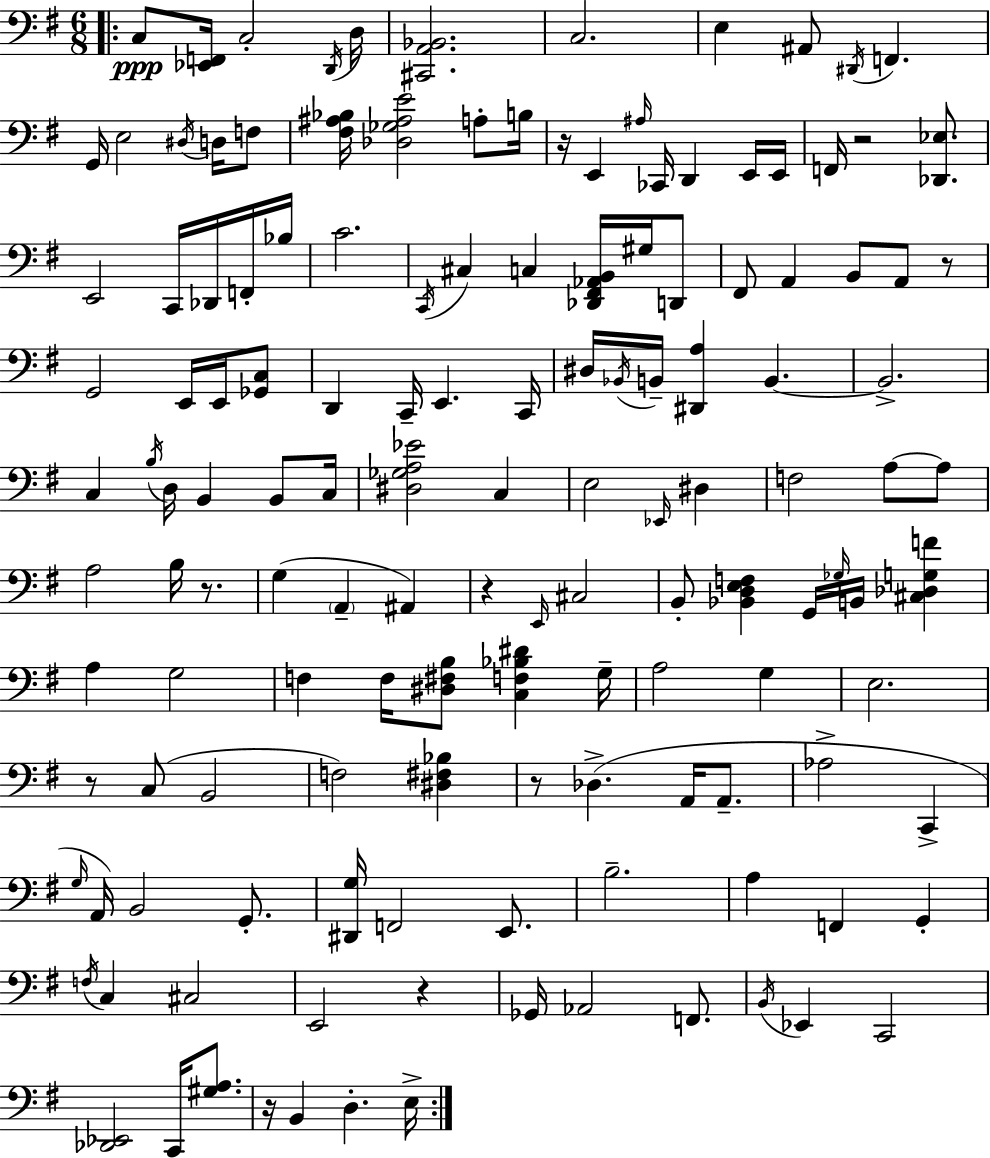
C3/e [Eb2,F2]/s C3/h {D2/s} D3/s [C#2,A2,Bb2]/h. C3/h. E3/q A#2/e {D#2/s} F2/q. G2/s E3/h {D#3/s} D3/s F3/e [F#3,A#3,Bb3]/s [Db3,Gb3,A#3,E4]/h A3/e B3/s R/s E2/q {A#3/s} Cb2/s D2/q E2/s E2/s F2/s R/h [Db2,Eb3]/e. E2/h C2/s Db2/s F2/s Bb3/s C4/h. {C2/s} C#3/q C3/q [Db2,F#2,Ab2,B2]/s G#3/s D2/e F#2/e A2/q B2/e A2/e R/e G2/h E2/s E2/s [Gb2,C3]/e D2/q C2/s E2/q. C2/s D#3/s {Bb2/s} B2/s [D#2,A3]/q B2/q. B2/h. C3/q {B3/s} D3/s B2/q B2/e C3/s [D#3,Gb3,A3,Eb4]/h C3/q E3/h {Eb2/s} D#3/q F3/h A3/e A3/e A3/h B3/s R/e. G3/q A2/q A#2/q R/q {E2/s} C#3/h B2/e [Bb2,D3,E3,F3]/q G2/s {Gb3/s} B2/s [C#3,Db3,G3,F4]/q A3/q G3/h F3/q F3/s [D#3,F#3,B3]/e [C3,F3,Bb3,D#4]/q G3/s A3/h G3/q E3/h. R/e C3/e B2/h F3/h [D#3,F#3,Bb3]/q R/e Db3/q. A2/s A2/e. Ab3/h C2/q {G3/s} A2/s B2/h G2/e. [D#2,G3]/s F2/h E2/e. B3/h. A3/q F2/q G2/q {F3/s} C3/q C#3/h E2/h R/q Gb2/s Ab2/h F2/e. {B2/s} Eb2/q C2/h [Db2,Eb2]/h C2/s [G#3,A3]/e. R/s B2/q D3/q. E3/s